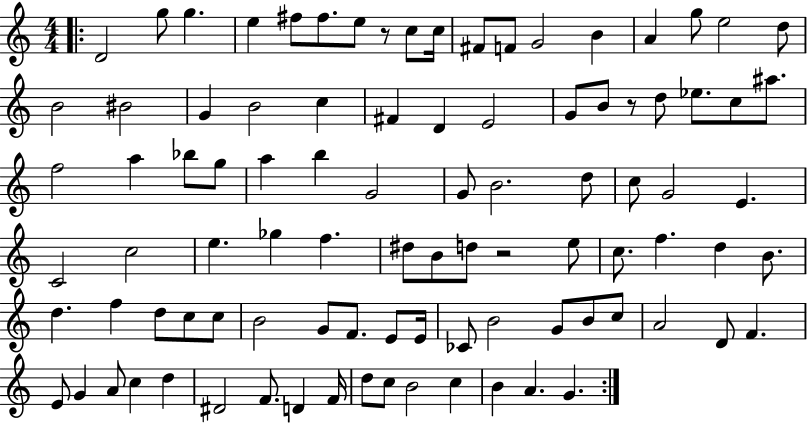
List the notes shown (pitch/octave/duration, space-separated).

D4/h G5/e G5/q. E5/q F#5/e F#5/e. E5/e R/e C5/e C5/s F#4/e F4/e G4/h B4/q A4/q G5/e E5/h D5/e B4/h B#4/h G4/q B4/h C5/q F#4/q D4/q E4/h G4/e B4/e R/e D5/e Eb5/e. C5/e A#5/e. F5/h A5/q Bb5/e G5/e A5/q B5/q G4/h G4/e B4/h. D5/e C5/e G4/h E4/q. C4/h C5/h E5/q. Gb5/q F5/q. D#5/e B4/e D5/e R/h E5/e C5/e. F5/q. D5/q B4/e. D5/q. F5/q D5/e C5/e C5/e B4/h G4/e F4/e. E4/e E4/s Cb4/e B4/h G4/e B4/e C5/e A4/h D4/e F4/q. E4/e G4/q A4/e C5/q D5/q D#4/h F4/e. D4/q F4/s D5/e C5/e B4/h C5/q B4/q A4/q. G4/q.